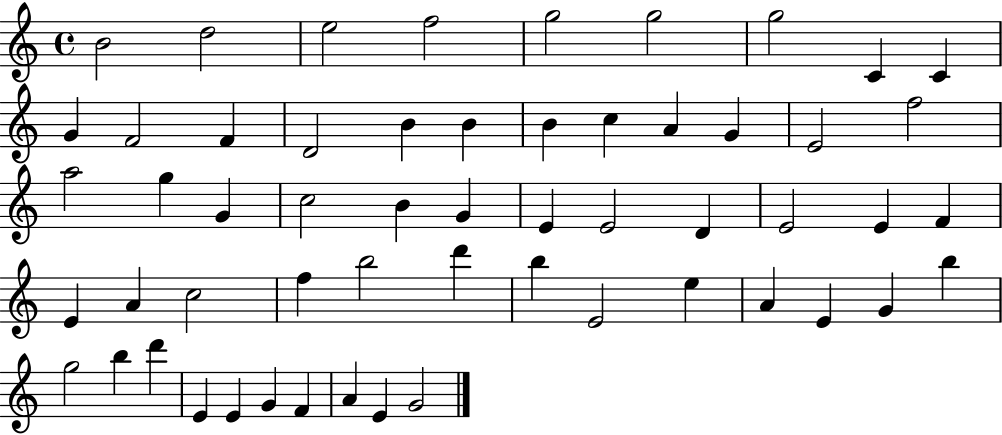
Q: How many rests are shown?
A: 0